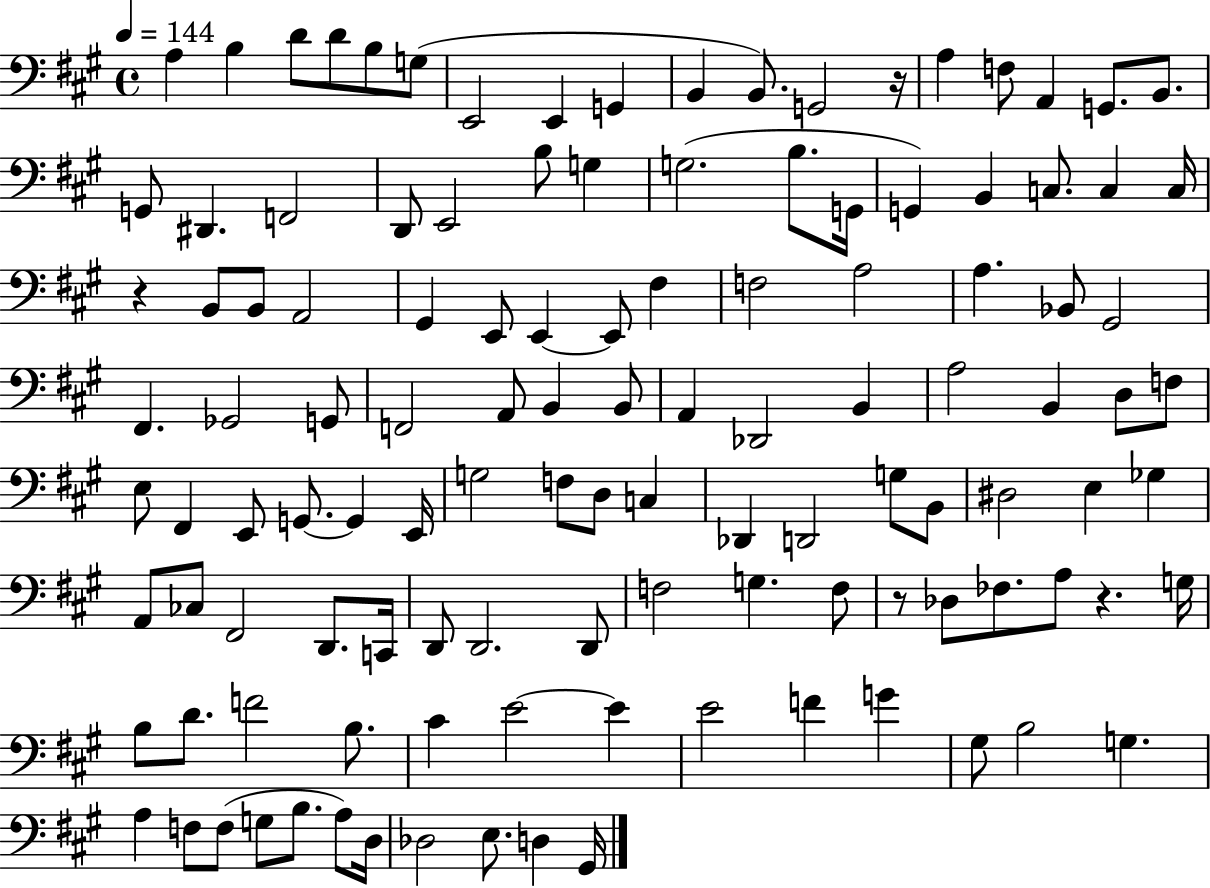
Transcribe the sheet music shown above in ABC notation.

X:1
T:
M:C
L:1/8
Q:1/4=144
K:A clef=bass
A,2 B,2 D D B, (=G, | E,,4 E,,2 =G,,2 | B,,2 B,,3/2) =G,,4 z/2 | A,2 =F, A,,2 =G,,3/2 B,,3/2 |
=G,, ^D,,3 =F,,4 | D,, E,,4 B, =G,2 | (=G,6 B,3/2 =G,,/2 | =G,,2) B,,2 =C,3/2 =C,2 =C,/2 |
z2 B,, B,, A,,4 | G,,2 E,, E,,2- E,, F,2 | =F,4 A,4 | A,3 _B,, G,,4 |
F,,3 _G,,4 =G,, | =F,,4 A,, B,,2 B,, | A,,2 _D,,4 B,,2 | A,4 B,,2 D, =F, |
E, F,,2 E,, =G,,3/2- =G,,2 E,,/2 | =G,4 =F, D, =C,2 | _D,,2 =D,,4 =G, B,, | ^D,4 E,2 _G,2 |
A,, _C, F,,4 D,,3/2 =C,,/2 | D,, D,,6 D,, | =F,4 =G,3 =F, | z _D, _F,3/2 A, z3 =G,/2 |
B, D3/2 =F4 B,3/2 | C2 E4- E2 | E4 =F2 =G2 | G, B,4 =G,3 |
A,2 =F, (=F, =G, B,3/2 A,) D,/2 | _D,4 E,3/2 =D,2 G,,/2 |]